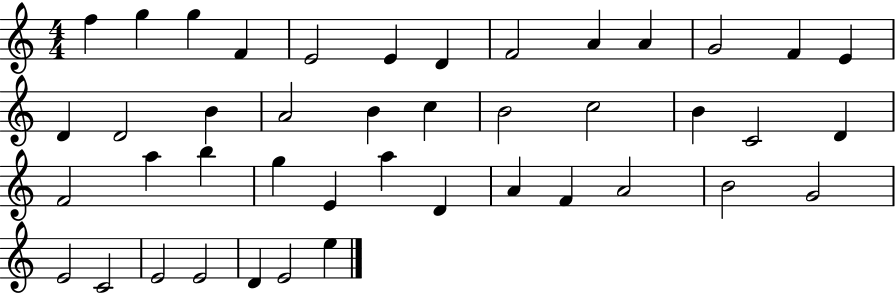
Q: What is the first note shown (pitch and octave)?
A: F5